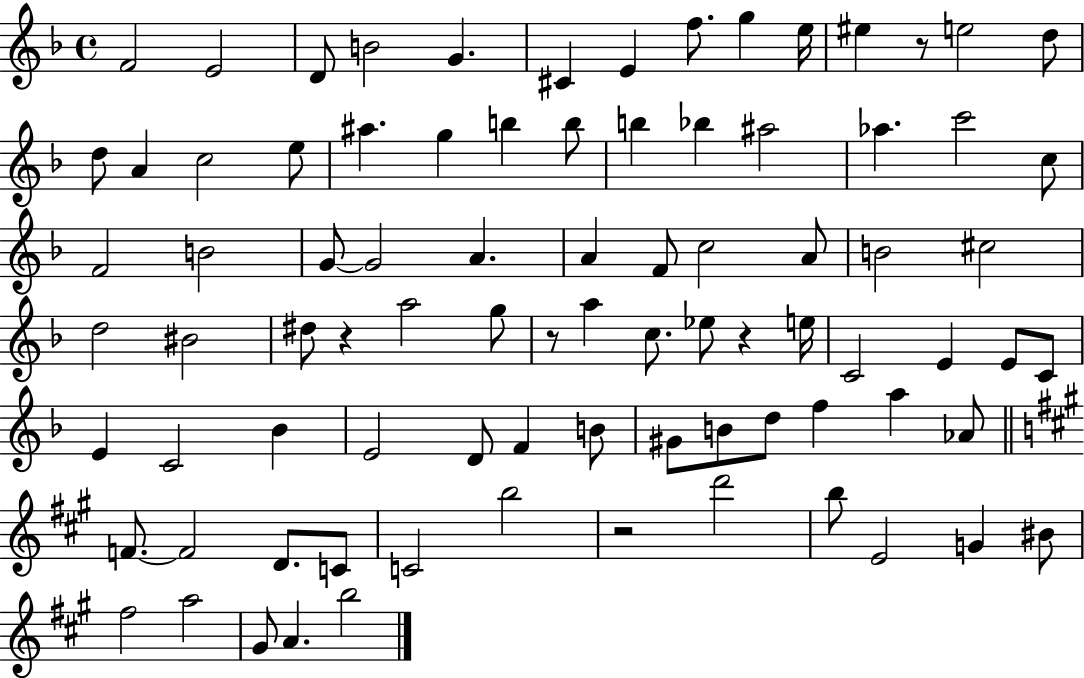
F4/h E4/h D4/e B4/h G4/q. C#4/q E4/q F5/e. G5/q E5/s E#5/q R/e E5/h D5/e D5/e A4/q C5/h E5/e A#5/q. G5/q B5/q B5/e B5/q Bb5/q A#5/h Ab5/q. C6/h C5/e F4/h B4/h G4/e G4/h A4/q. A4/q F4/e C5/h A4/e B4/h C#5/h D5/h B#4/h D#5/e R/q A5/h G5/e R/e A5/q C5/e. Eb5/e R/q E5/s C4/h E4/q E4/e C4/e E4/q C4/h Bb4/q E4/h D4/e F4/q B4/e G#4/e B4/e D5/e F5/q A5/q Ab4/e F4/e. F4/h D4/e. C4/e C4/h B5/h R/h D6/h B5/e E4/h G4/q B#4/e F#5/h A5/h G#4/e A4/q. B5/h